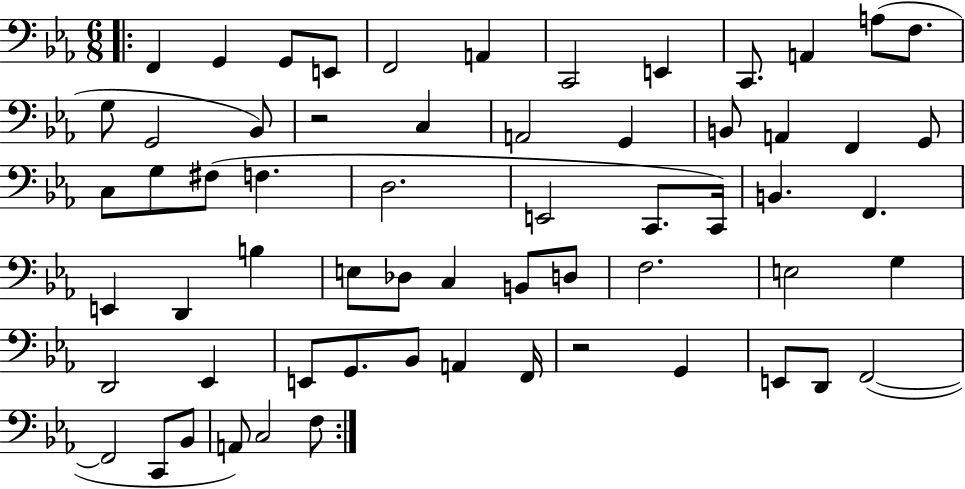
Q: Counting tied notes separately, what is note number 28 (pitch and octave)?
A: E2